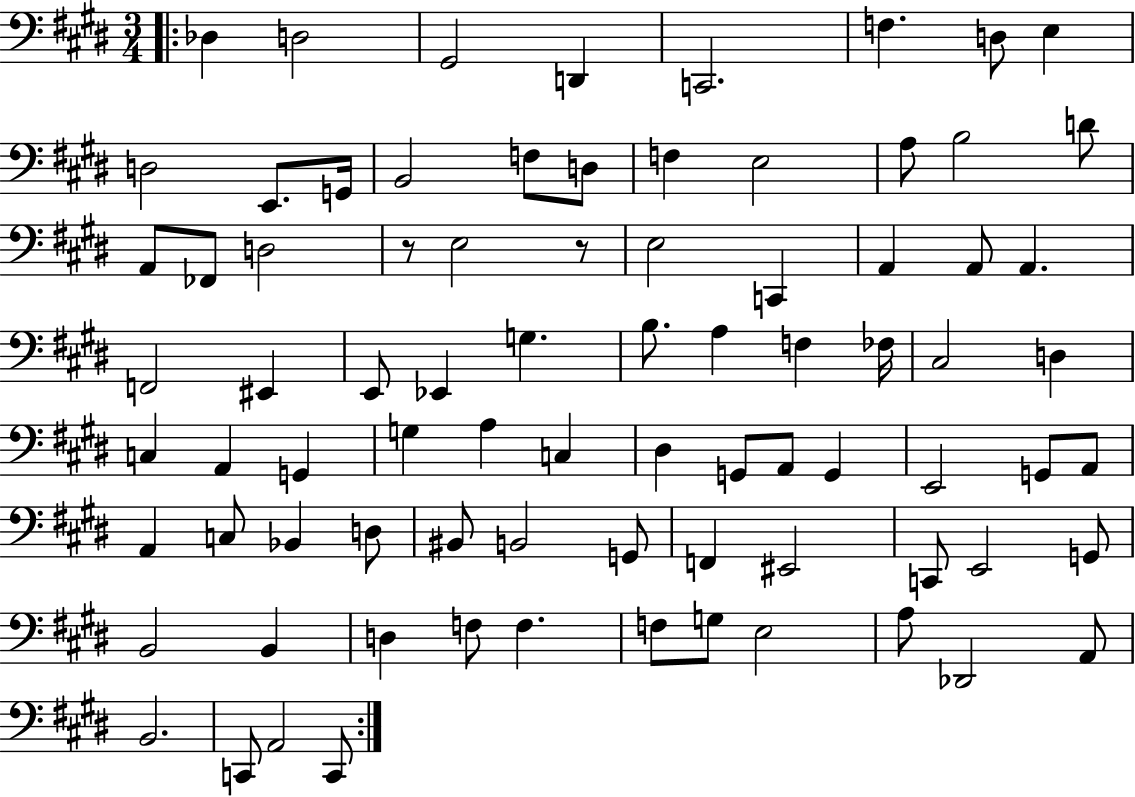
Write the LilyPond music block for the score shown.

{
  \clef bass
  \numericTimeSignature
  \time 3/4
  \key e \major
  \repeat volta 2 { \bar ".|:" des4 d2 | gis,2 d,4 | c,2. | f4. d8 e4 | \break d2 e,8. g,16 | b,2 f8 d8 | f4 e2 | a8 b2 d'8 | \break a,8 fes,8 d2 | r8 e2 r8 | e2 c,4 | a,4 a,8 a,4. | \break f,2 eis,4 | e,8 ees,4 g4. | b8. a4 f4 fes16 | cis2 d4 | \break c4 a,4 g,4 | g4 a4 c4 | dis4 g,8 a,8 g,4 | e,2 g,8 a,8 | \break a,4 c8 bes,4 d8 | bis,8 b,2 g,8 | f,4 eis,2 | c,8 e,2 g,8 | \break b,2 b,4 | d4 f8 f4. | f8 g8 e2 | a8 des,2 a,8 | \break b,2. | c,8 a,2 c,8 | }
}